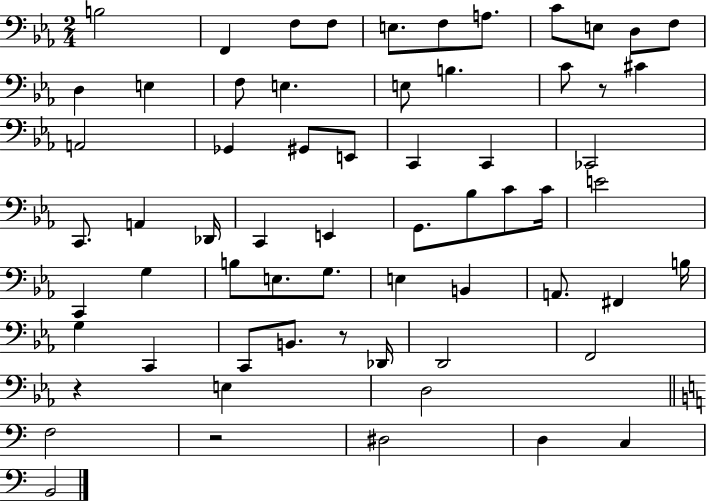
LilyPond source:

{
  \clef bass
  \numericTimeSignature
  \time 2/4
  \key ees \major
  b2 | f,4 f8 f8 | e8. f8 a8. | c'8 e8 d8 f8 | \break d4 e4 | f8 e4. | e8 b4. | c'8 r8 cis'4 | \break a,2 | ges,4 gis,8 e,8 | c,4 c,4 | ces,2 | \break c,8. a,4 des,16 | c,4 e,4 | g,8. bes8 c'8 c'16 | e'2 | \break c,4 g4 | b8 e8. g8. | e4 b,4 | a,8. fis,4 b16 | \break g4 c,4 | c,8 b,8. r8 des,16 | d,2 | f,2 | \break r4 e4 | d2 | \bar "||" \break \key c \major f2 | r2 | dis2 | d4 c4 | \break b,2 | \bar "|."
}